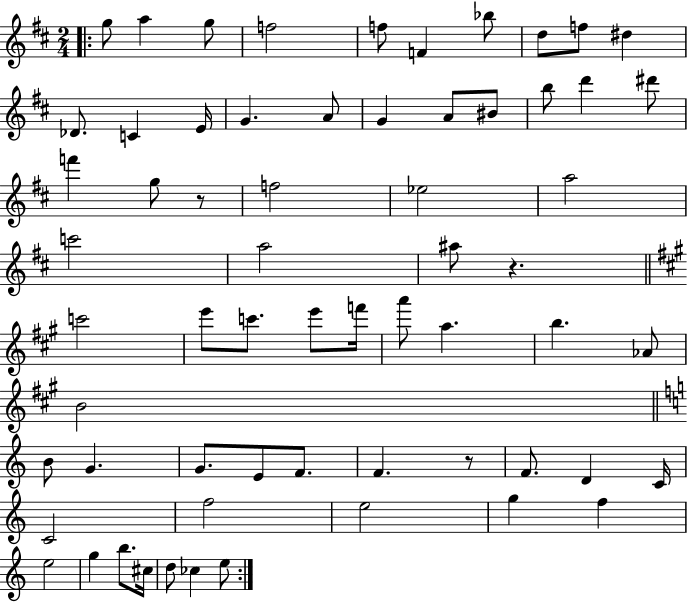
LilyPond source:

{
  \clef treble
  \numericTimeSignature
  \time 2/4
  \key d \major
  \repeat volta 2 { \bar ".|:" g''8 a''4 g''8 | f''2 | f''8 f'4 bes''8 | d''8 f''8 dis''4 | \break des'8. c'4 e'16 | g'4. a'8 | g'4 a'8 bis'8 | b''8 d'''4 dis'''8 | \break f'''4 g''8 r8 | f''2 | ees''2 | a''2 | \break c'''2 | a''2 | ais''8 r4. | \bar "||" \break \key a \major c'''2 | e'''8 c'''8. e'''8 f'''16 | a'''8 a''4. | b''4. aes'8 | \break b'2 | \bar "||" \break \key c \major b'8 g'4. | g'8. e'8 f'8. | f'4. r8 | f'8. d'4 c'16 | \break c'2 | f''2 | e''2 | g''4 f''4 | \break e''2 | g''4 b''8. cis''16 | d''8 ces''4 e''8 | }
}